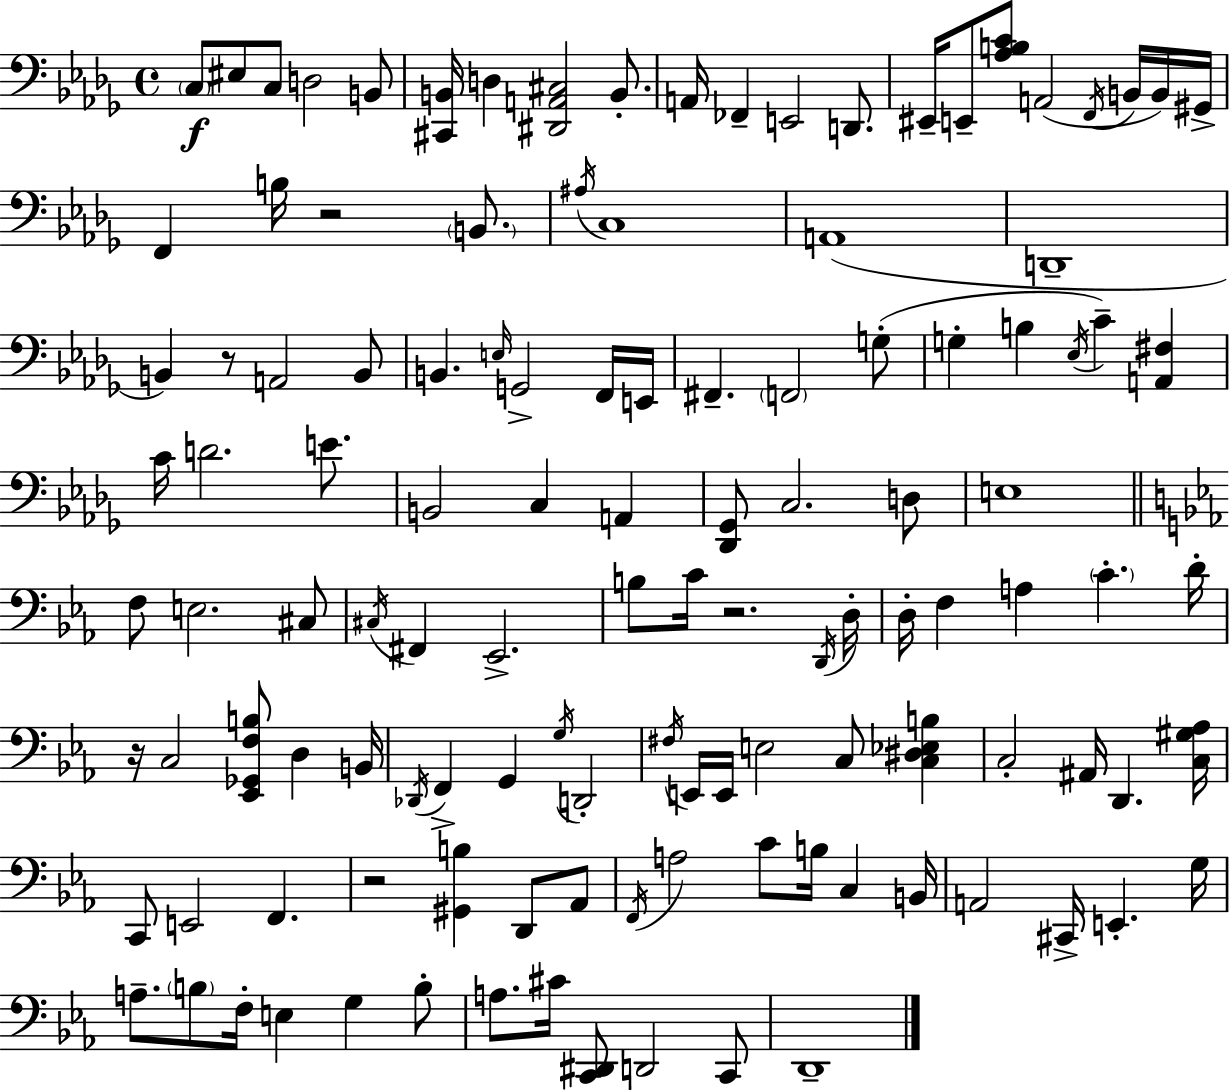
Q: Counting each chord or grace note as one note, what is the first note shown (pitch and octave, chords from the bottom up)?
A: C3